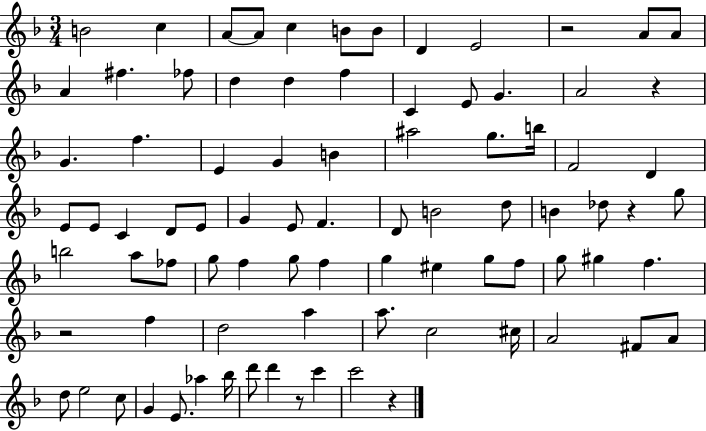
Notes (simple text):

B4/h C5/q A4/e A4/e C5/q B4/e B4/e D4/q E4/h R/h A4/e A4/e A4/q F#5/q. Fb5/e D5/q D5/q F5/q C4/q E4/e G4/q. A4/h R/q G4/q. F5/q. E4/q G4/q B4/q A#5/h G5/e. B5/s F4/h D4/q E4/e E4/e C4/q D4/e E4/e G4/q E4/e F4/q. D4/e B4/h D5/e B4/q Db5/e R/q G5/e B5/h A5/e Fb5/e G5/e F5/q G5/e F5/q G5/q E#5/q G5/e F5/e G5/e G#5/q F5/q. R/h F5/q D5/h A5/q A5/e. C5/h C#5/s A4/h F#4/e A4/e D5/e E5/h C5/e G4/q E4/e. Ab5/q Bb5/s D6/e D6/q R/e C6/q C6/h R/q